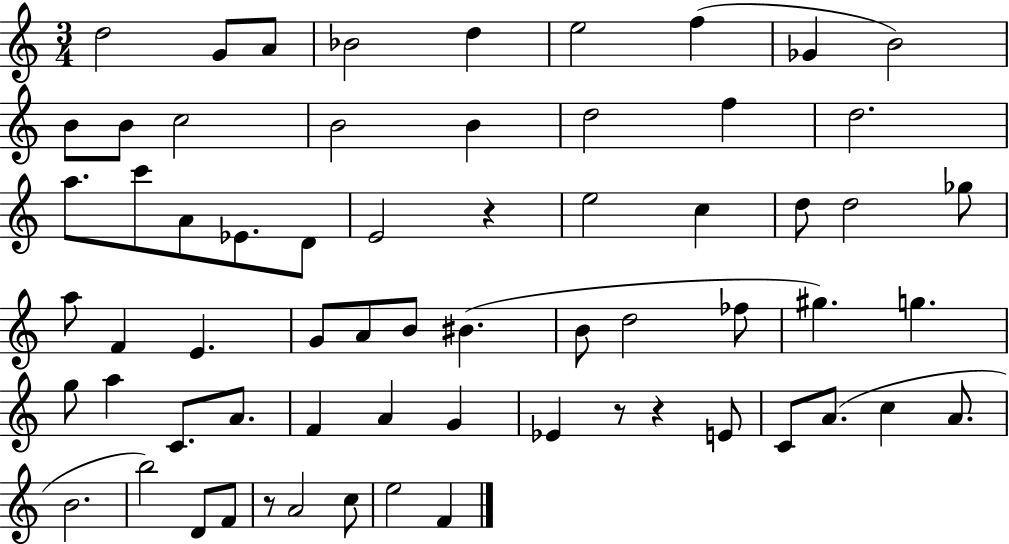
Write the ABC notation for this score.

X:1
T:
M:3/4
L:1/8
K:C
d4 G A | _B4 d2 | e4 (f2 | _G2 B4) |
B B c4 | B4 B2 | d4 f2 | d6 |
a3/2 c' A _E3/2 D | E4 z2 | e4 c2 | d d4 _g |
a F2 E3 | G A B (^B3 | B d4 _f | ^g3) =g3 |
g a2 C3/2 A3/2 | F2 A2 G2 | _E2 z z2 =E | C (A3/2 c2 A3/2 |
B6 | b4) D F | z A4 c | e4 F2 |]